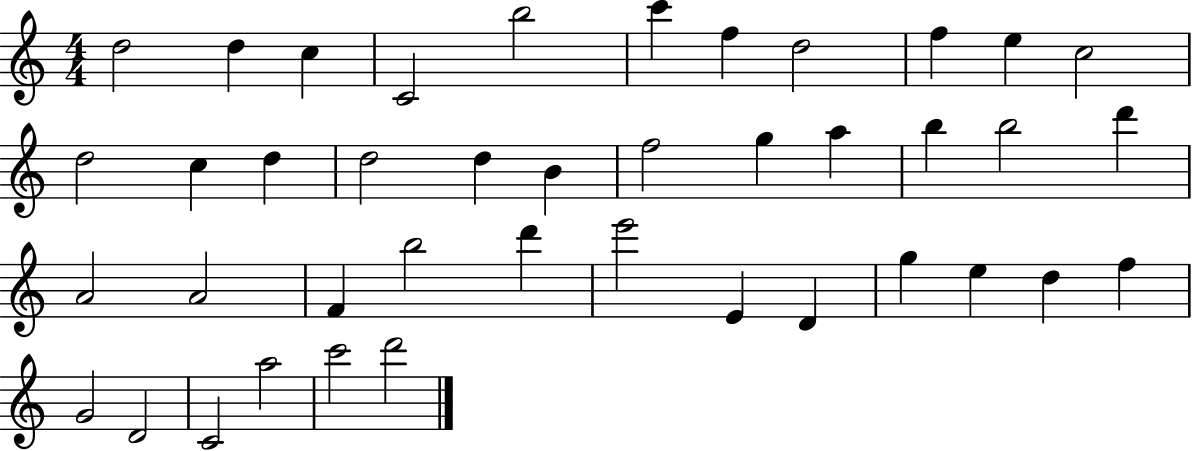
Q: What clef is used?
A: treble